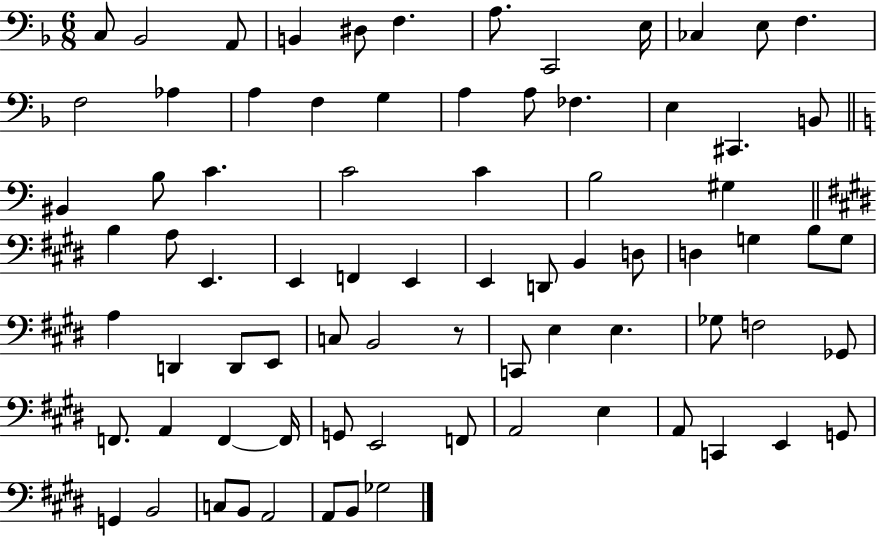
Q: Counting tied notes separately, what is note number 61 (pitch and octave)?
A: G2